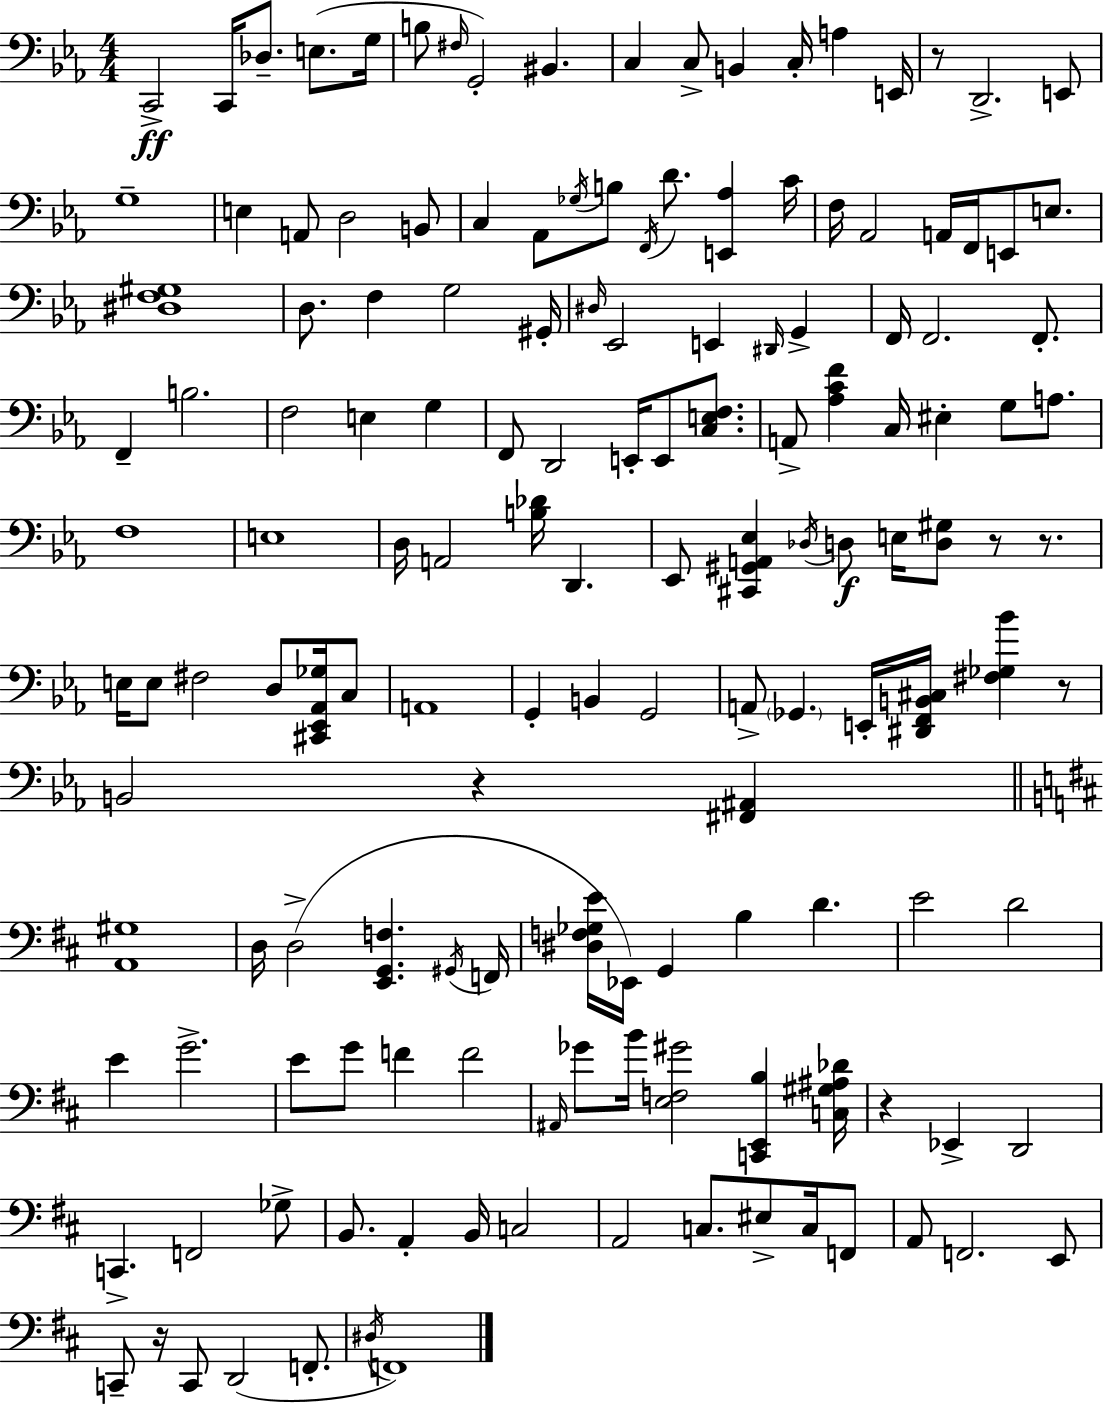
X:1
T:
M:4/4
L:1/8
K:Cm clef=bass
!ff!!accent!C,,4 C,,/2 !tenuto!_D,3/2 (=E,3/2 G,/2 | =B, {^F,/2} .G,,4) ^B,,3 | C,2 !accent!C, =B,,2 .C,/2 =A,2 =E,,/2 | z !accent!D,,6 =E,, |
!tenuto!G,8 | =E,2 =A,, D,4 =B,, | C,2 A,, {/_G,/2} =B, {/F,,/2} D3/2 [=E,,A,]2 C/2 | F,/2 A,,4 =A,,/2 F,,/2 =E,, =E,3/2 |
[^D,F,^G,]8 | D,3/2 F,2 G,4 .^G,,/2 | {^D,/2} E,,4 =E,,2 {^D,,/2} !accent!G,,2 | F,,/2 F,,6 .F,,3/2 |
!tenuto!F,,2 =B,6 | F,4 =E,2 G,2 | F,, D,,4 .=E,,/2 =E,, [C,=E,F,]3/2 | !accent!=A,, [_A,CF]2 C,/2 .^E,2 G, =A,3/2 |
F,8 | =E,8 | D,/2 =A,,4 [=B,_D]/2 =D,,3 | E,, [^C,,^G,,=A,,E,]2 {/_D,/2} !f!=D, =E,/2 [=D,^G,] z z3/2 |
=E,/2 =E, ^F,4 D, [^C,,_E,,A,,_G,]/2 =C, | =A,,8 | .G,,2 =B,,2 G,,4 | !accent!=A,, _G,,3 .=E,,/2 [^D,,F,,=B,,^C,]/2 [^F,_G,_B]2 z |
=B,,4 z2 [^F,,^A,,]2 ||
K:D clef=bass
[A,,^G,]8 | D,/2 (!accent!D,4 [E,,G,,=F,]3 {/^G,,/2} =F,,/2 | [^D,=F,_G,E]/2 _E,,/2) =G,,2 B,2 =D3 | E4 D4 |
E2 !accent!G6 | E G =F2 =F4 | {^A,,/2} _G B/2 [E,=F,^G]4 [=C,,E,,B,]2 [=C,^G,^A,_D]/2 | z2 !accent!_E,,2 D,,4 |
!accent!=C,,3 =F,,4 !accent!_G, | B,,3/2 .A,,2 B,,/2 =C,4 | A,,4 =C,3/2 !accent!^E, =C,/2 =F,, | A,, =F,,6 E,, |
!tenuto!=C,, z/2 =C,, (D,,4 .=F,,3/2 | {/^D,/2} =F,,8) |]